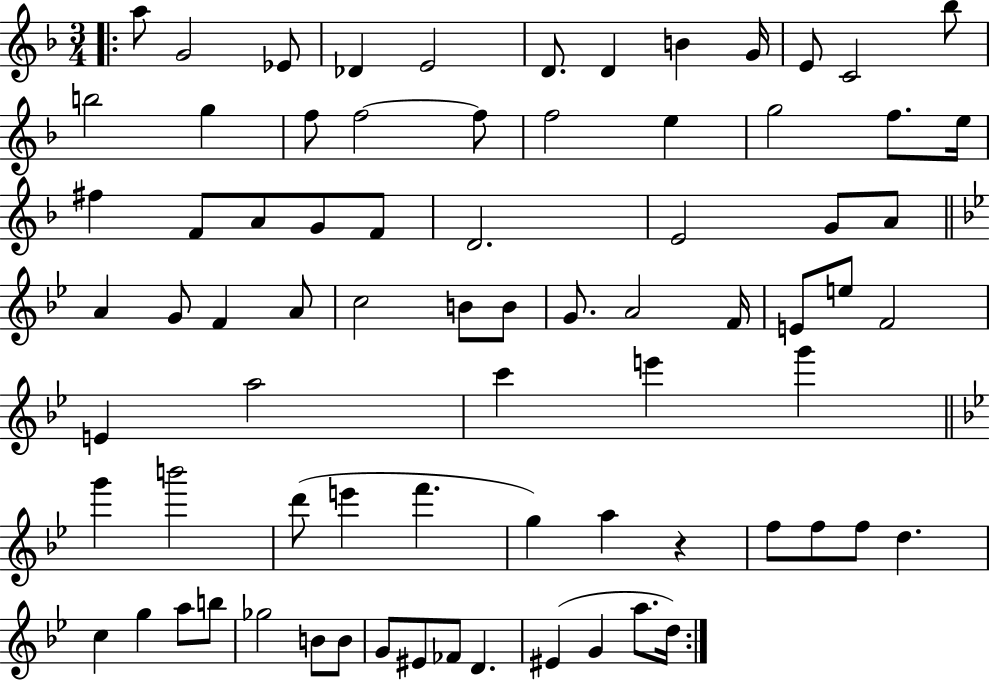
{
  \clef treble
  \numericTimeSignature
  \time 3/4
  \key f \major
  \repeat volta 2 { \bar ".|:" a''8 g'2 ees'8 | des'4 e'2 | d'8. d'4 b'4 g'16 | e'8 c'2 bes''8 | \break b''2 g''4 | f''8 f''2~ f''8 | f''2 e''4 | g''2 f''8. e''16 | \break fis''4 f'8 a'8 g'8 f'8 | d'2. | e'2 g'8 a'8 | \bar "||" \break \key g \minor a'4 g'8 f'4 a'8 | c''2 b'8 b'8 | g'8. a'2 f'16 | e'8 e''8 f'2 | \break e'4 a''2 | c'''4 e'''4 g'''4 | \bar "||" \break \key bes \major g'''4 b'''2 | d'''8( e'''4 f'''4. | g''4) a''4 r4 | f''8 f''8 f''8 d''4. | \break c''4 g''4 a''8 b''8 | ges''2 b'8 b'8 | g'8 eis'8 fes'8 d'4. | eis'4( g'4 a''8. d''16) | \break }
}